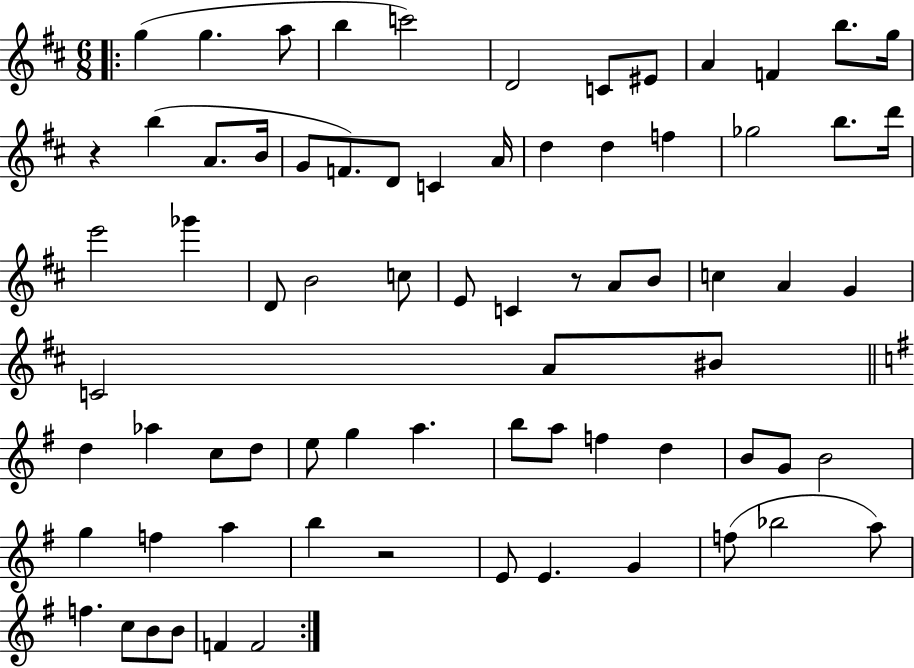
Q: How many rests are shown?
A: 3